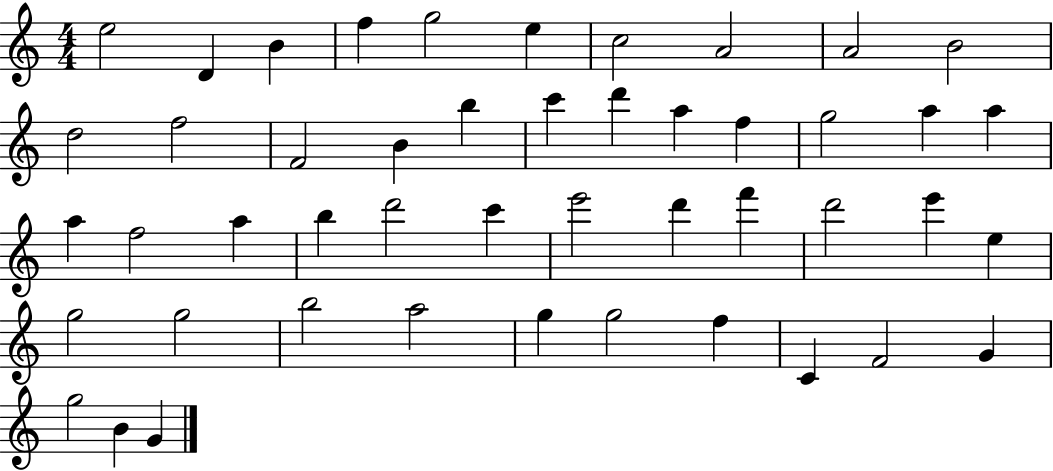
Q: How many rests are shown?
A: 0